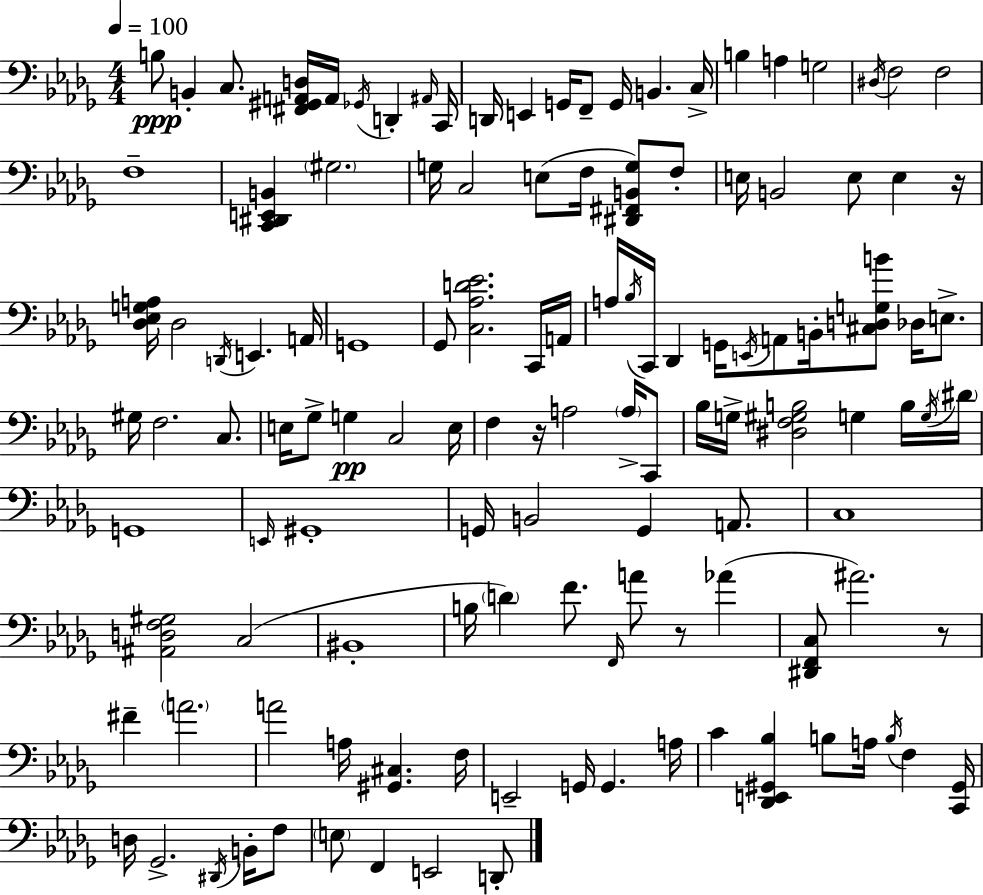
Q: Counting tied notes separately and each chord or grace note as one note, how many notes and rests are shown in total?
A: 124